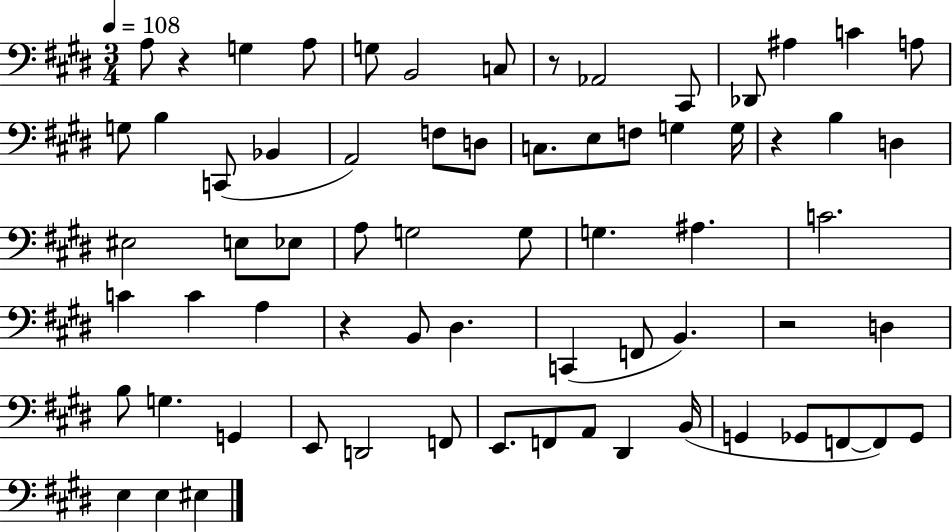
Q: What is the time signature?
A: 3/4